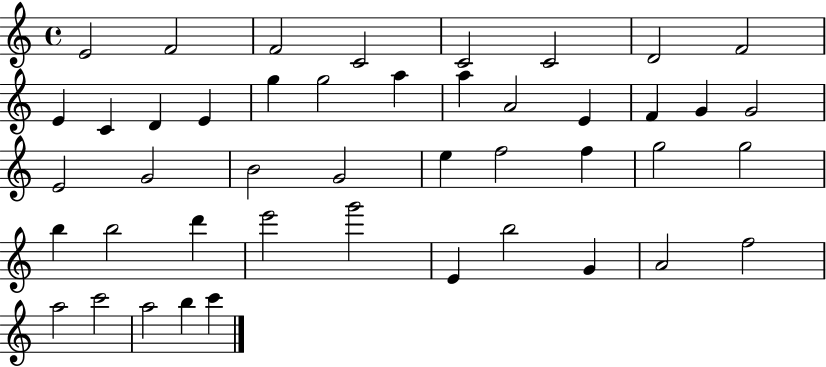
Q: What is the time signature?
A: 4/4